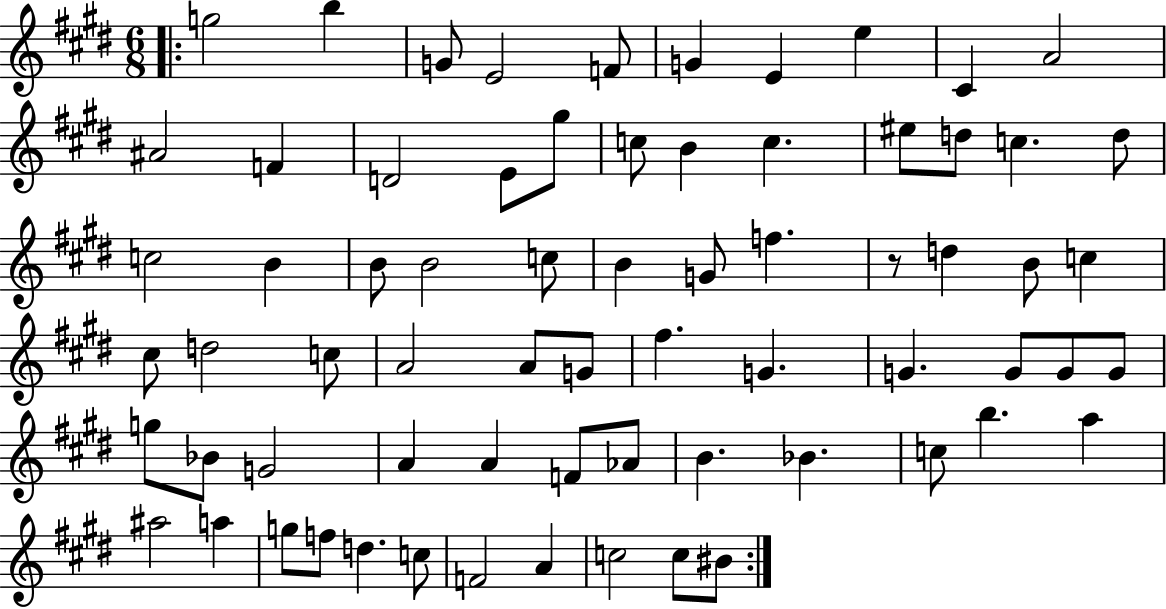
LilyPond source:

{
  \clef treble
  \numericTimeSignature
  \time 6/8
  \key e \major
  \repeat volta 2 { \bar ".|:" g''2 b''4 | g'8 e'2 f'8 | g'4 e'4 e''4 | cis'4 a'2 | \break ais'2 f'4 | d'2 e'8 gis''8 | c''8 b'4 c''4. | eis''8 d''8 c''4. d''8 | \break c''2 b'4 | b'8 b'2 c''8 | b'4 g'8 f''4. | r8 d''4 b'8 c''4 | \break cis''8 d''2 c''8 | a'2 a'8 g'8 | fis''4. g'4. | g'4. g'8 g'8 g'8 | \break g''8 bes'8 g'2 | a'4 a'4 f'8 aes'8 | b'4. bes'4. | c''8 b''4. a''4 | \break ais''2 a''4 | g''8 f''8 d''4. c''8 | f'2 a'4 | c''2 c''8 bis'8 | \break }
}